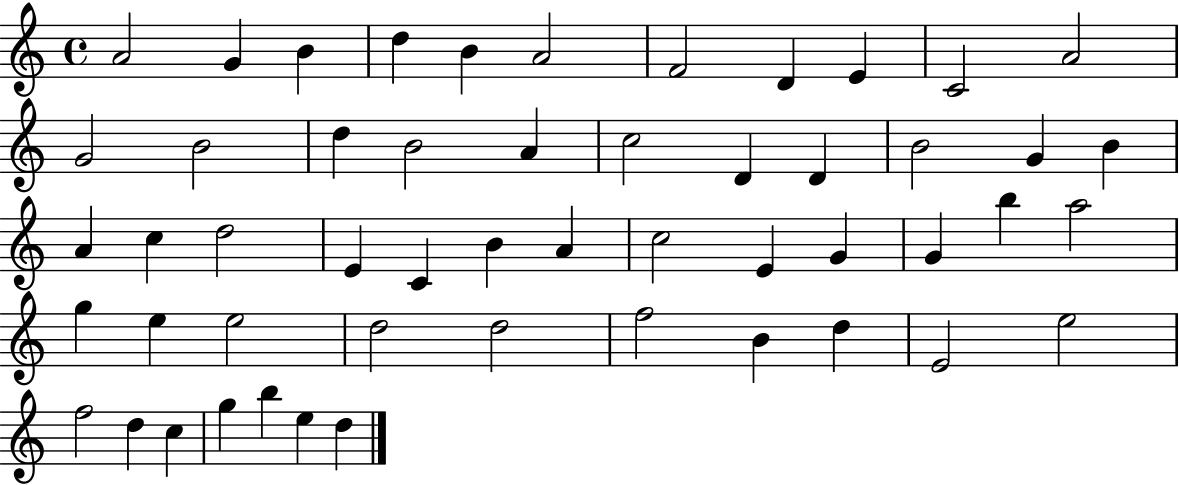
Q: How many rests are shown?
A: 0